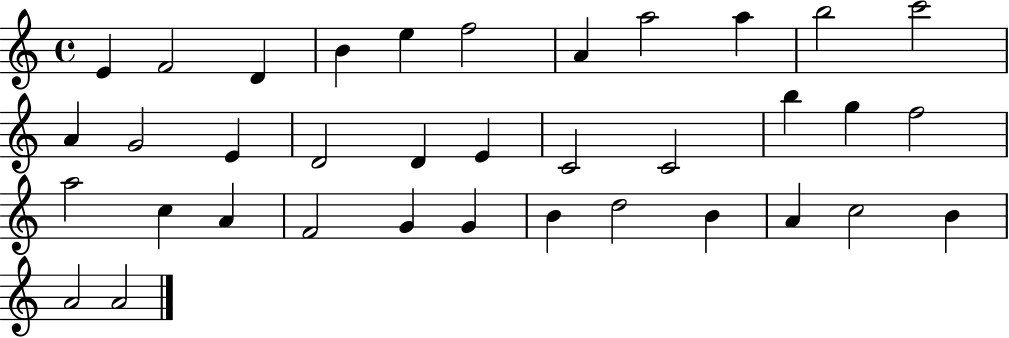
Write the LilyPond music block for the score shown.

{
  \clef treble
  \time 4/4
  \defaultTimeSignature
  \key c \major
  e'4 f'2 d'4 | b'4 e''4 f''2 | a'4 a''2 a''4 | b''2 c'''2 | \break a'4 g'2 e'4 | d'2 d'4 e'4 | c'2 c'2 | b''4 g''4 f''2 | \break a''2 c''4 a'4 | f'2 g'4 g'4 | b'4 d''2 b'4 | a'4 c''2 b'4 | \break a'2 a'2 | \bar "|."
}